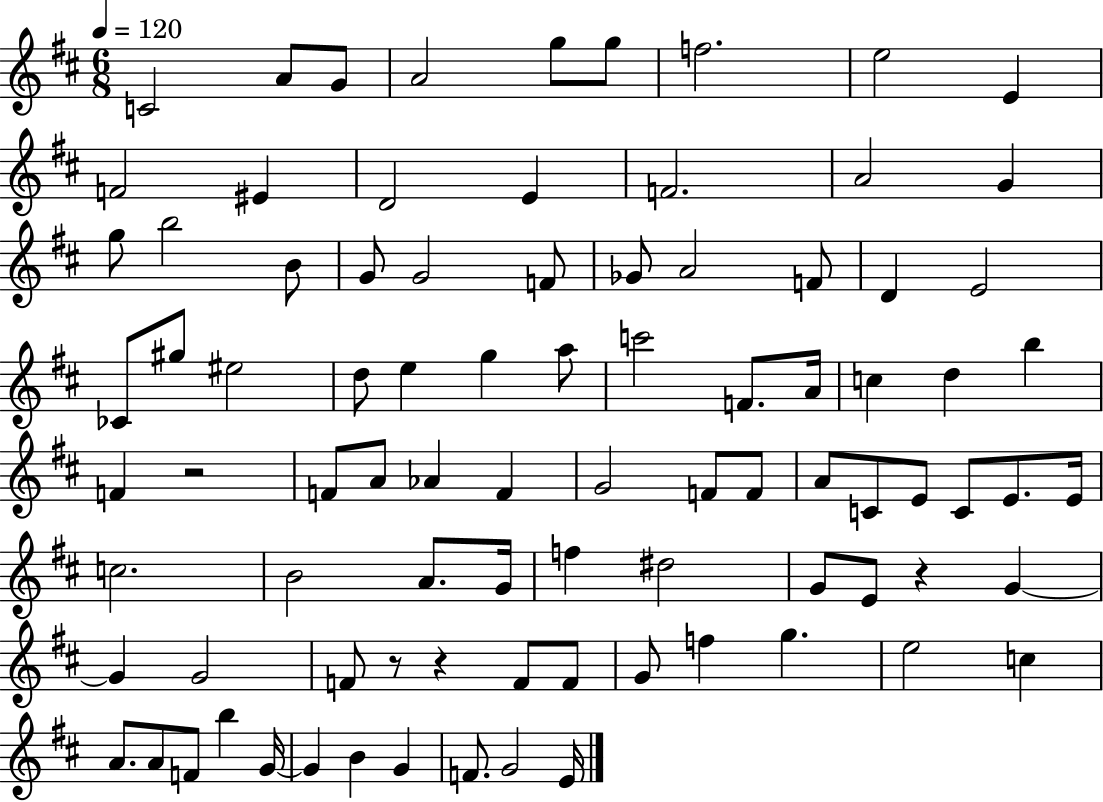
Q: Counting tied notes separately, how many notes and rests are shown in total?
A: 88